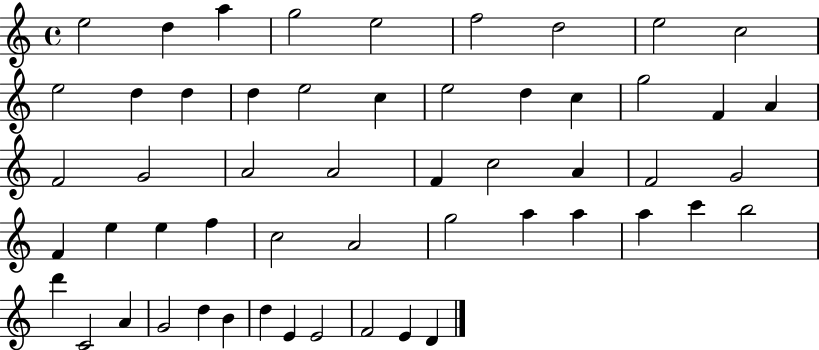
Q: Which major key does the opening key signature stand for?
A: C major